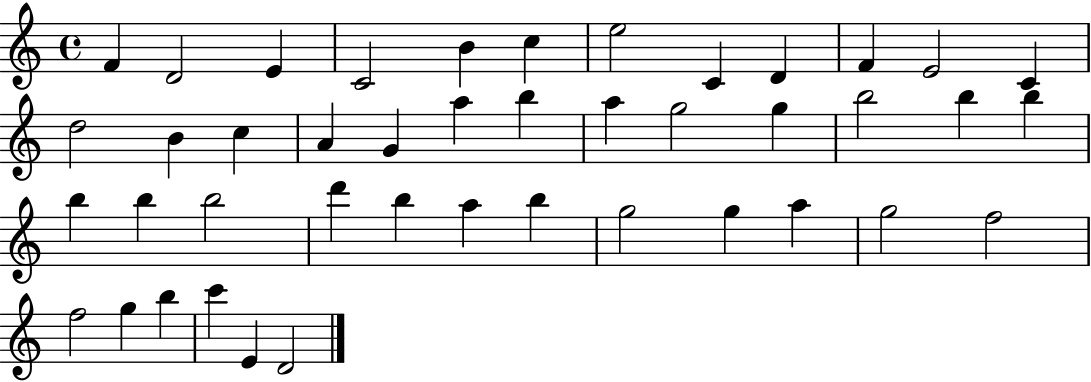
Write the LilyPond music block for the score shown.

{
  \clef treble
  \time 4/4
  \defaultTimeSignature
  \key c \major
  f'4 d'2 e'4 | c'2 b'4 c''4 | e''2 c'4 d'4 | f'4 e'2 c'4 | \break d''2 b'4 c''4 | a'4 g'4 a''4 b''4 | a''4 g''2 g''4 | b''2 b''4 b''4 | \break b''4 b''4 b''2 | d'''4 b''4 a''4 b''4 | g''2 g''4 a''4 | g''2 f''2 | \break f''2 g''4 b''4 | c'''4 e'4 d'2 | \bar "|."
}